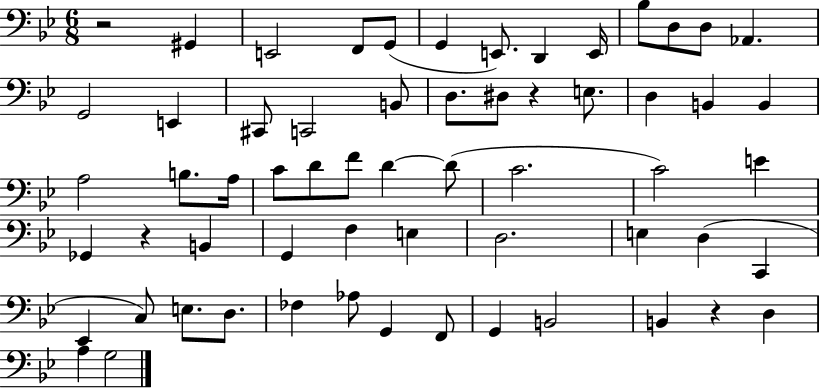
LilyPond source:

{
  \clef bass
  \numericTimeSignature
  \time 6/8
  \key bes \major
  r2 gis,4 | e,2 f,8 g,8( | g,4 e,8.) d,4 e,16 | bes8 d8 d8 aes,4. | \break g,2 e,4 | cis,8 c,2 b,8 | d8. dis8 r4 e8. | d4 b,4 b,4 | \break a2 b8. a16 | c'8 d'8 f'8 d'4~ d'8( | c'2. | c'2) e'4 | \break ges,4 r4 b,4 | g,4 f4 e4 | d2. | e4 d4( c,4 | \break ees,4 c8) e8. d8. | fes4 aes8 g,4 f,8 | g,4 b,2 | b,4 r4 d4 | \break a4 g2 | \bar "|."
}